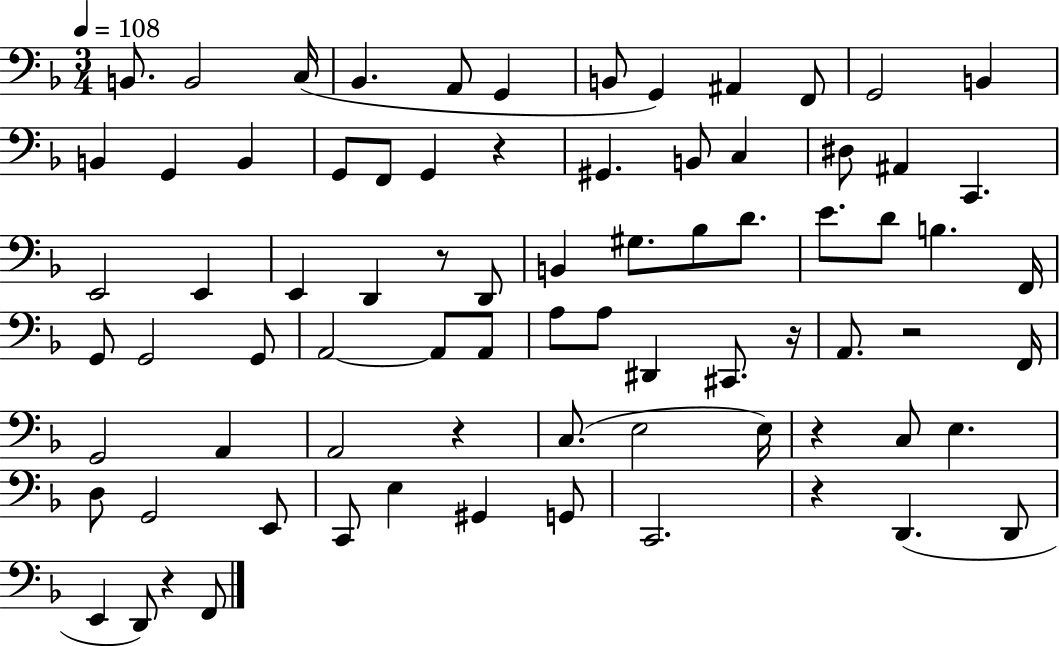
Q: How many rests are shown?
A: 8